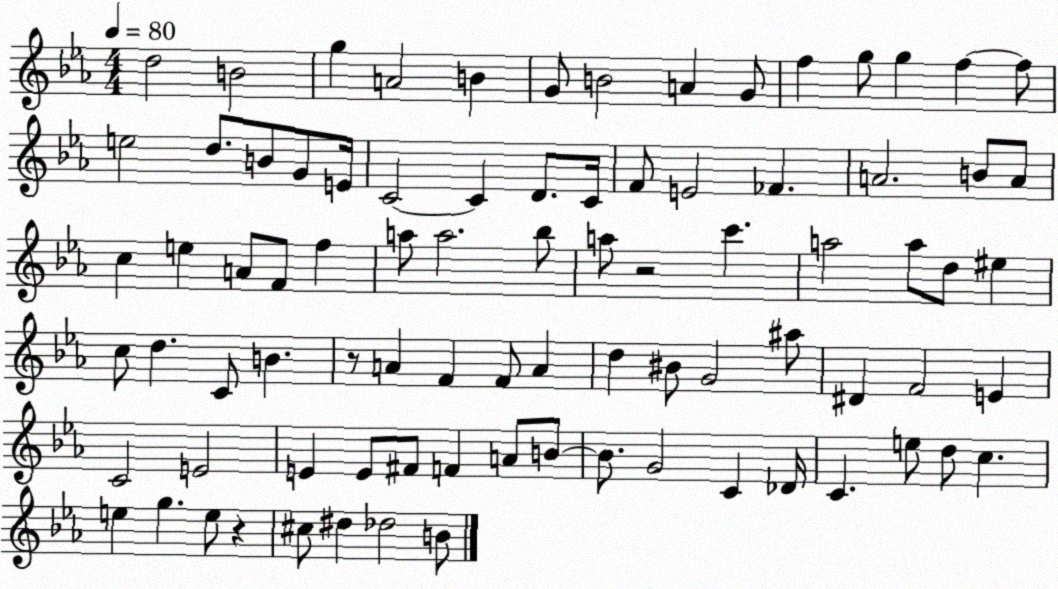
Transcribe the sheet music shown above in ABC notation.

X:1
T:
M:4/4
L:1/8
Q:1/4=80
K:Eb
d4 =B4 | g2 =A4 =B2 | G =B4 =A2 G | f2 g g2 f2- f |
=e4 d3/2 =B G =E/2 | C4- C2 D3/2 C/2 | F =E4 _F3 | =A6 =B =A |
c2 =e2 =A F f2 | =a =a6 b | =a z4 c'3 | =a4 =a d ^e2 |
c d3 C =B3 | z =A2 F2 F =A2 | d2 ^B G4 ^a | ^D2 F4 =E2 |
C4 =E4 | =E2 =E ^F =F2 =A =B- | =B3/2 G4 C2 _D/2 | C3 =e d c3 |
=e2 g3 =e z2 | ^c ^d2 _d4 =B |]